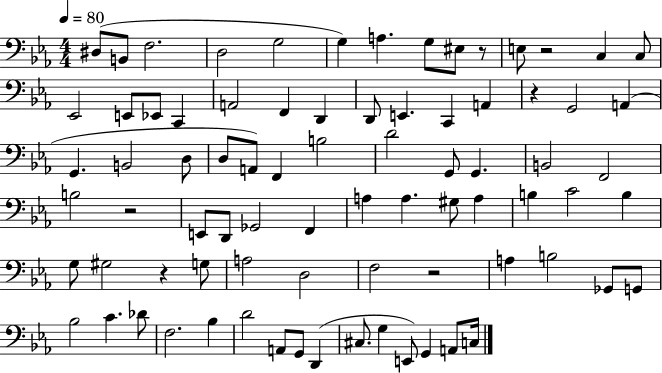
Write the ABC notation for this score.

X:1
T:
M:4/4
L:1/8
Q:1/4=80
K:Eb clef=bass
(^D, =B,, F,6 | D,4 G,4 | G,2) =A,3 G, ^E, z | =E, z4 C,2 C, |
E,,4 =E,, _E,, C,,2 | =A,,4 F,,2 D,,2 | D,, =E,,3 C,,2 =A,,2 | z2 G,,4 (=A,,2 |
G,,3 =B,,4 D, | D, =A,,) F,,2 =B,4 | D4 G,, G,,3 | =B,,4 F,,4 |
=B,4 z4 | =E,, D,, _G,,4 F,,2 | =A,2 =A,3 ^G, =A,2 | =B,2 C4 =B,2 |
G, ^G,4 z2 =G, | =A,4 D,4 | F,4 z4 | =A,2 =B,4 _G,, =G,, |
B,4 C3 _D | F,6 B,2 | D4 =A,, G,, (D,,2 | ^C,3/2 G,2 =E,,) G,,2 =A,, =C,/2 |]